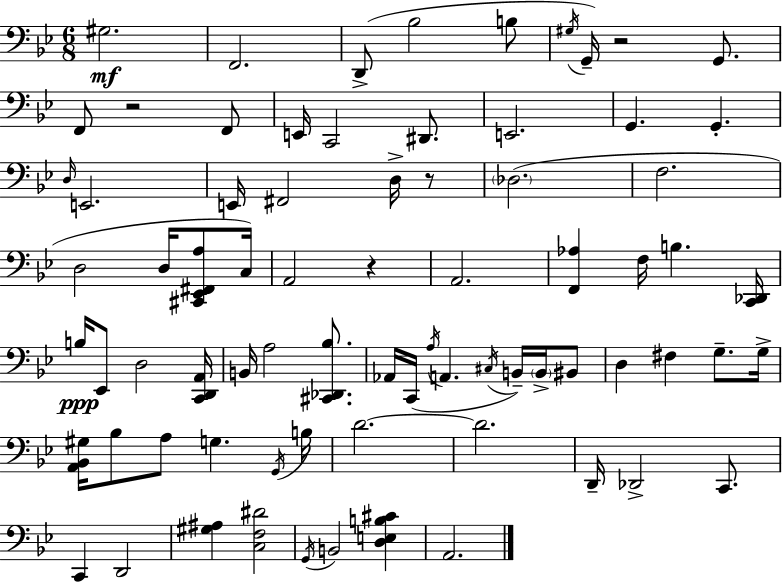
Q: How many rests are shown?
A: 4